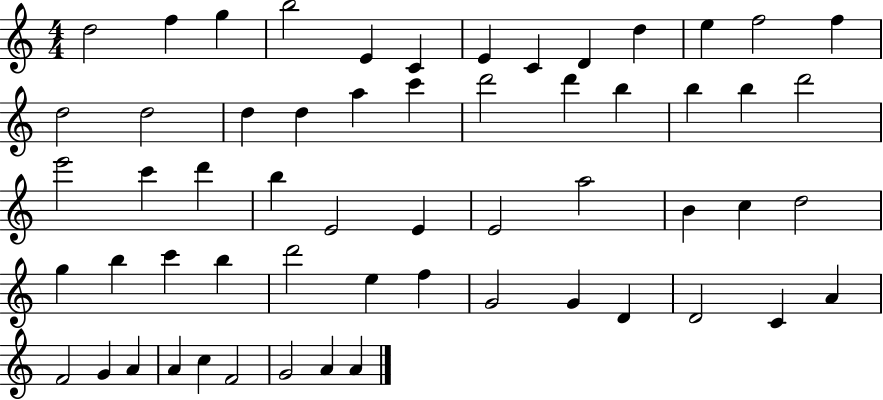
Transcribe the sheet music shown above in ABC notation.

X:1
T:
M:4/4
L:1/8
K:C
d4 f2 g2 | b4 E2 C2 | E2 C2 D2 d2 | e2 f4 f2 |
d4 d4 | d2 d2 a2 c'2 | d'4 d'2 b2 | b2 b2 d'4 |
e'4 c'2 d'2 | b2 E4 E2 | E4 a4 | B2 c2 d4 |
g2 b2 c'2 b2 | d'4 e2 f2 | G4 G2 D2 | D4 C2 A2 |
F4 G2 A2 | A2 c2 F4 | G4 A2 A2 |]